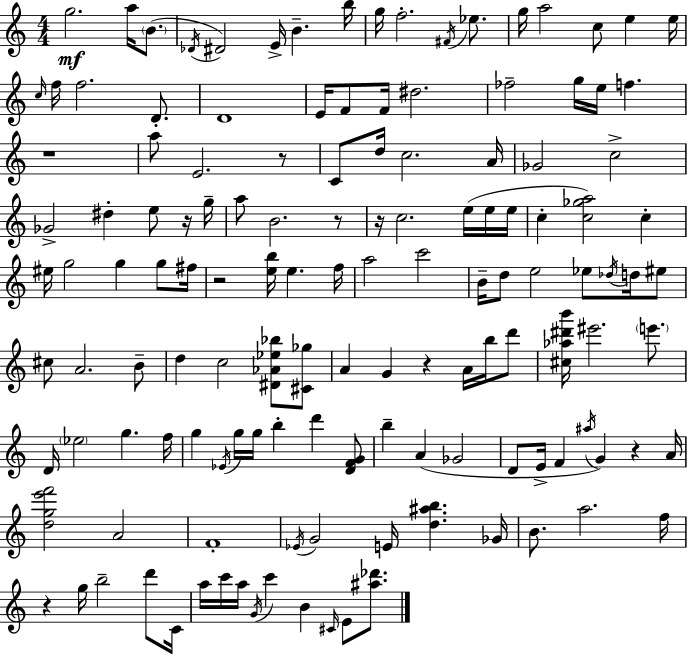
{
  \clef treble
  \numericTimeSignature
  \time 4/4
  \key a \minor
  g''2.\mf a''16 \parenthesize b'8.( | \acciaccatura { des'16 } dis'2) e'16-> b'4.-- b''16 | g''16 f''2.-. \acciaccatura { fis'16 } ees''8. | g''16 a''2 c''8 e''4 e''16 | \break \grace { c''16 } f''16 f''2. d'8.-. | d'1 | e'16 f'8 f'16 dis''2. | fes''2-- g''16 e''16 f''4. | \break r1 | a''8 e'2. r8 | c'8 d''16 c''2. a'16 | ges'2 c''2-> | \break ges'2-> dis''4-. e''8 r16 g''16-- | a''8 b'2. r8 | r16 c''2. e''16( e''16 e''16 | c''4-. <c'' ges'' a''>2) c''4-. | \break eis''16 g''2 g''4 g''8 fis''16 | r2 <e'' b''>16 e''4. f''16 | a''2 c'''2 | b'16-- d''8 e''2 ees''8 \acciaccatura { des''16 } d''16 eis''8 | \break cis''8 a'2. b'8-- | d''4 c''2 <dis' aes' ees'' bes''>8 <cis' ges''>8 | a'4 g'4 r4 a'16 b''16 d'''8 | <cis'' aes'' dis''' b'''>16 eis'''2. \parenthesize e'''8. | \break d'16 \parenthesize ees''2 g''4. f''16 | g''4 \acciaccatura { ees'16 } g''16 g''16 b''4-. d'''4 <d' f' g'>8 | b''4-- a'4( ges'2 | d'8 e'16-> f'4 \acciaccatura { ais''16 }) g'4 r4 a'16 | \break <d'' g'' e''' f'''>2 a'2 | f'1-. | \acciaccatura { ees'16 } g'2 e'16 <d'' ais'' b''>4. ges'16 | b'8. a''2. f''16 | \break r4 g''16 b''2-- d'''8 c'16 | a''16 c'''16 a''16 \acciaccatura { g'16 } c'''4 b'4 \grace { cis'16 } e'8 <ais'' des'''>8. | \bar "|."
}